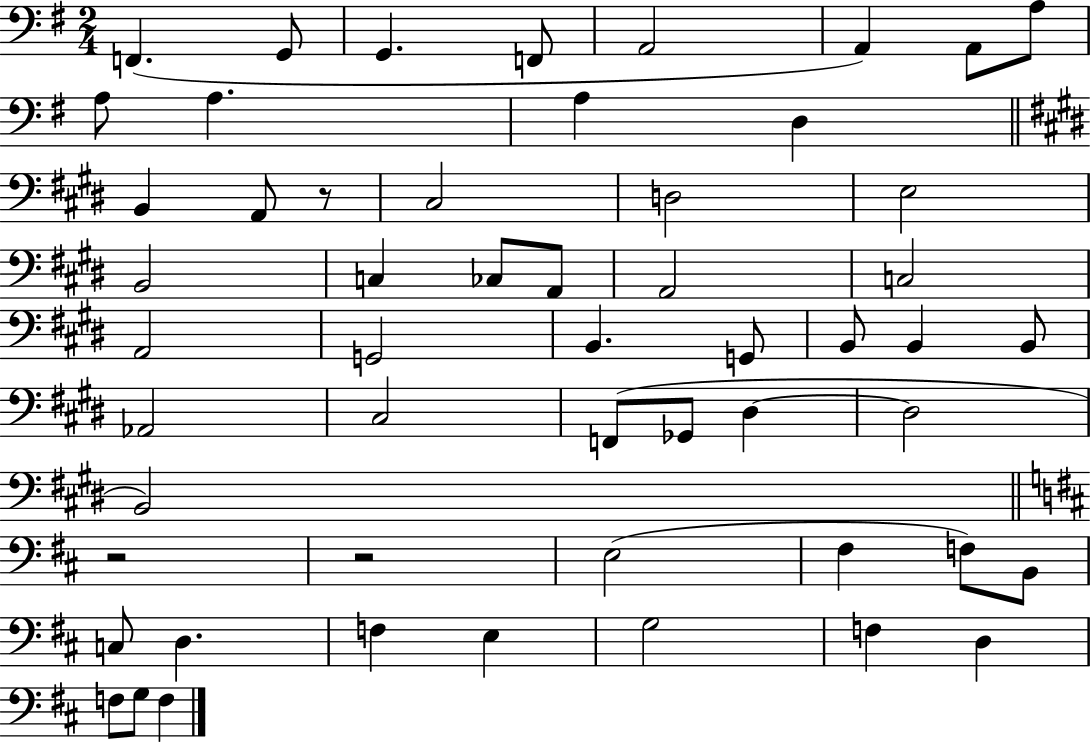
{
  \clef bass
  \numericTimeSignature
  \time 2/4
  \key g \major
  f,4.( g,8 | g,4. f,8 | a,2 | a,4) a,8 a8 | \break a8 a4. | a4 d4 | \bar "||" \break \key e \major b,4 a,8 r8 | cis2 | d2 | e2 | \break b,2 | c4 ces8 a,8 | a,2 | c2 | \break a,2 | g,2 | b,4. g,8 | b,8 b,4 b,8 | \break aes,2 | cis2 | f,8( ges,8 dis4~ | dis2 | \break b,2) | \bar "||" \break \key b \minor r2 | r2 | e2( | fis4 f8) b,8 | \break c8 d4. | f4 e4 | g2 | f4 d4 | \break f8 g8 f4 | \bar "|."
}